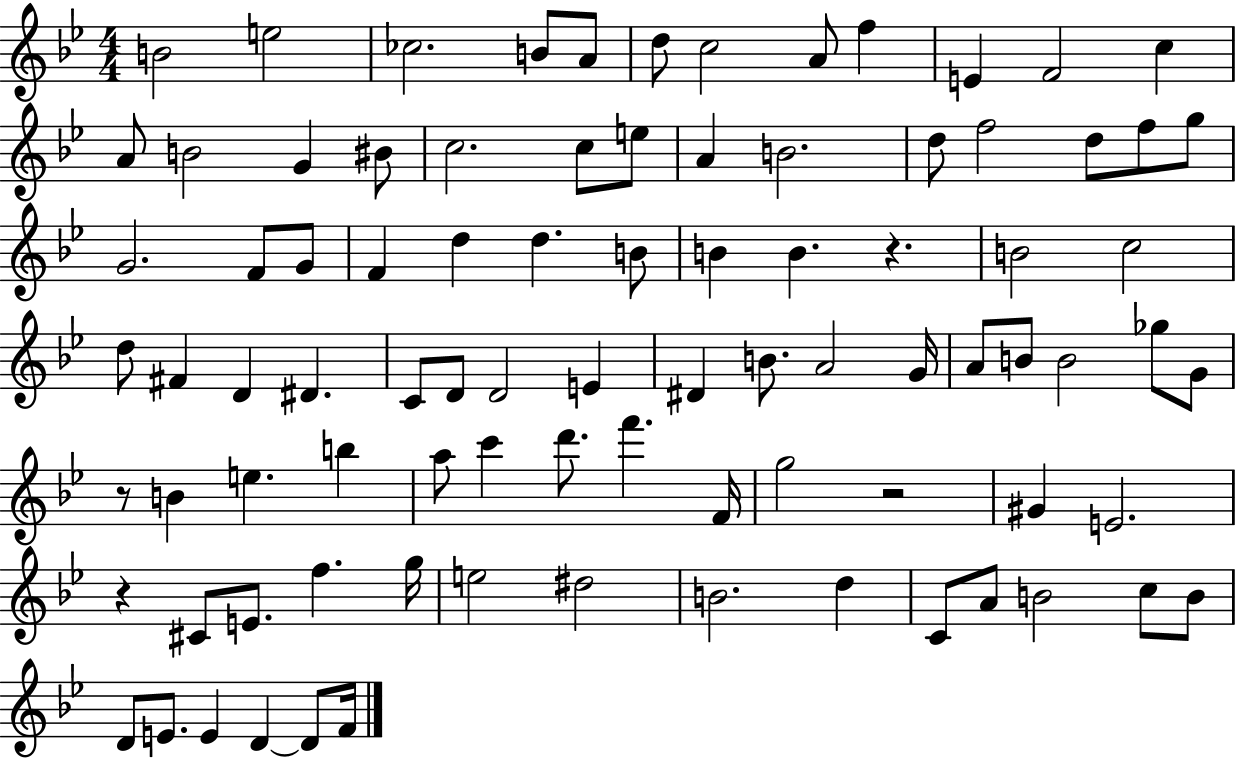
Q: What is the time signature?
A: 4/4